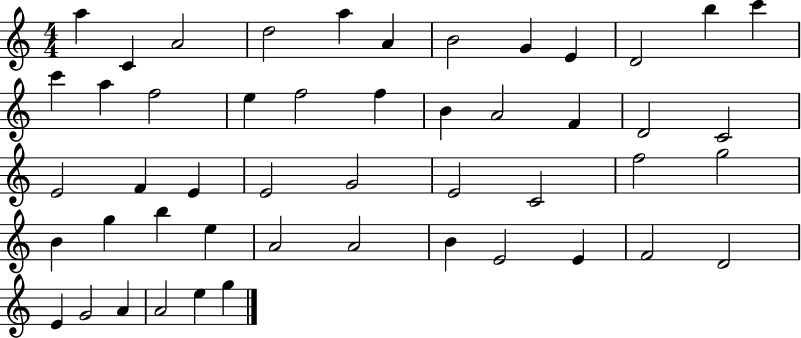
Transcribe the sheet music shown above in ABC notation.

X:1
T:
M:4/4
L:1/8
K:C
a2 C2 A4 | d4 a2 A2 | B4 G2 E2 | D4 b2 c'2 |
c'2 a2 f4 | e2 f4 f2 | B2 A4 F2 | D4 C4 |
E4 F2 E2 | E4 G4 | E4 C4 | f4 g4 |
B2 g2 b2 e2 | A4 A4 | B2 E4 E2 | F4 D4 |
E2 G4 A2 | A4 e2 g2 |]